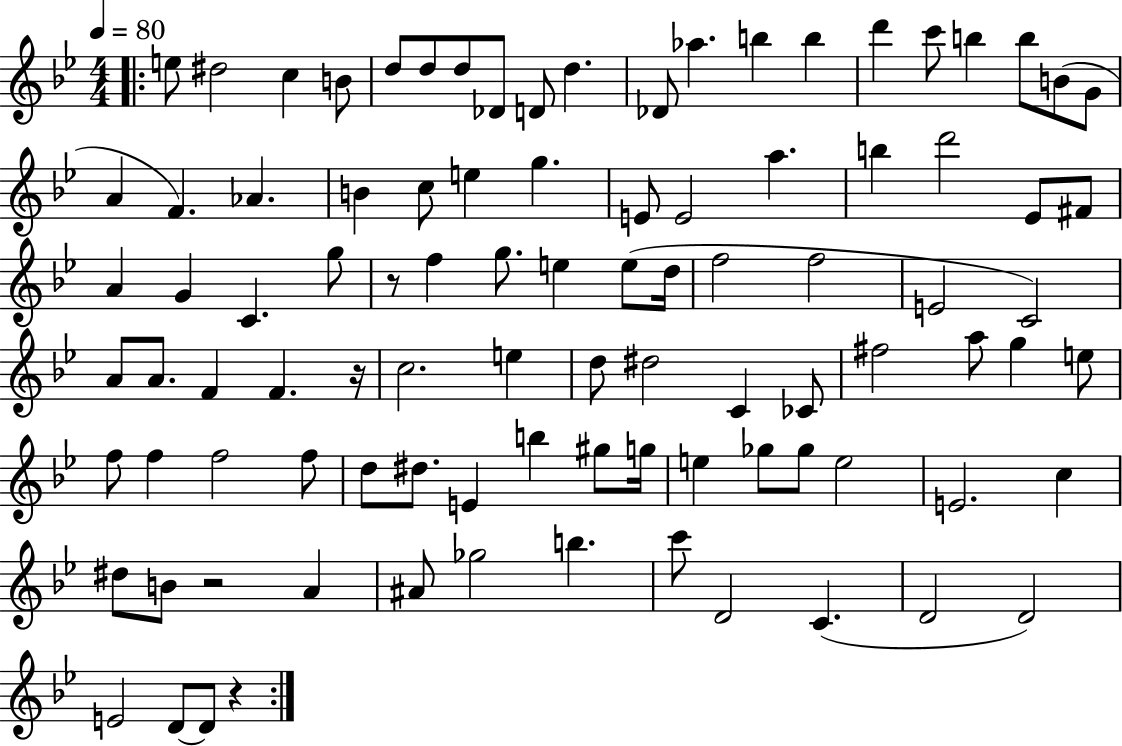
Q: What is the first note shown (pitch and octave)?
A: E5